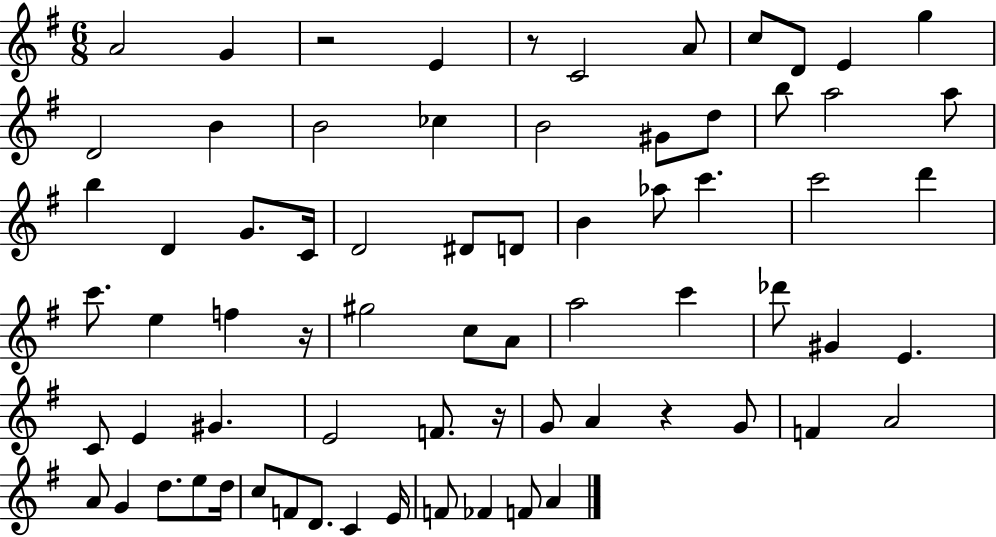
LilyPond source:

{
  \clef treble
  \numericTimeSignature
  \time 6/8
  \key g \major
  a'2 g'4 | r2 e'4 | r8 c'2 a'8 | c''8 d'8 e'4 g''4 | \break d'2 b'4 | b'2 ces''4 | b'2 gis'8 d''8 | b''8 a''2 a''8 | \break b''4 d'4 g'8. c'16 | d'2 dis'8 d'8 | b'4 aes''8 c'''4. | c'''2 d'''4 | \break c'''8. e''4 f''4 r16 | gis''2 c''8 a'8 | a''2 c'''4 | des'''8 gis'4 e'4. | \break c'8 e'4 gis'4. | e'2 f'8. r16 | g'8 a'4 r4 g'8 | f'4 a'2 | \break a'8 g'4 d''8. e''8 d''16 | c''8 f'8 d'8. c'4 e'16 | f'8 fes'4 f'8 a'4 | \bar "|."
}